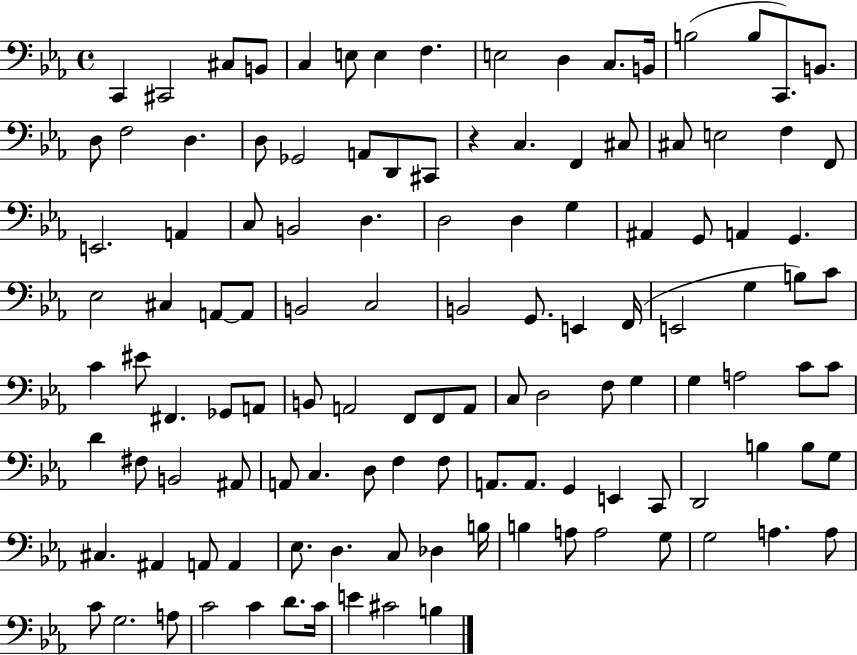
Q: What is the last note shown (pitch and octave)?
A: B3